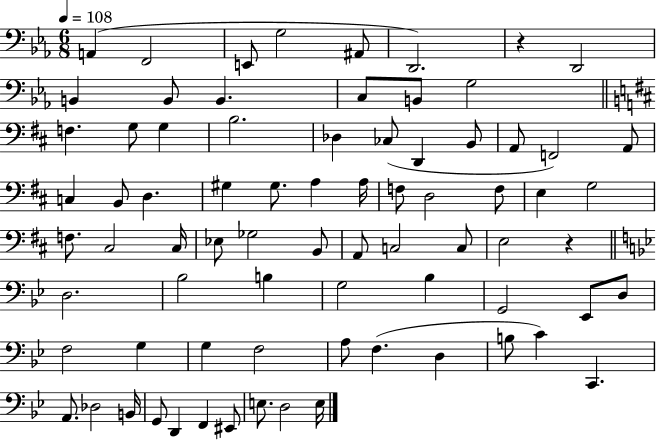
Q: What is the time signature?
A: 6/8